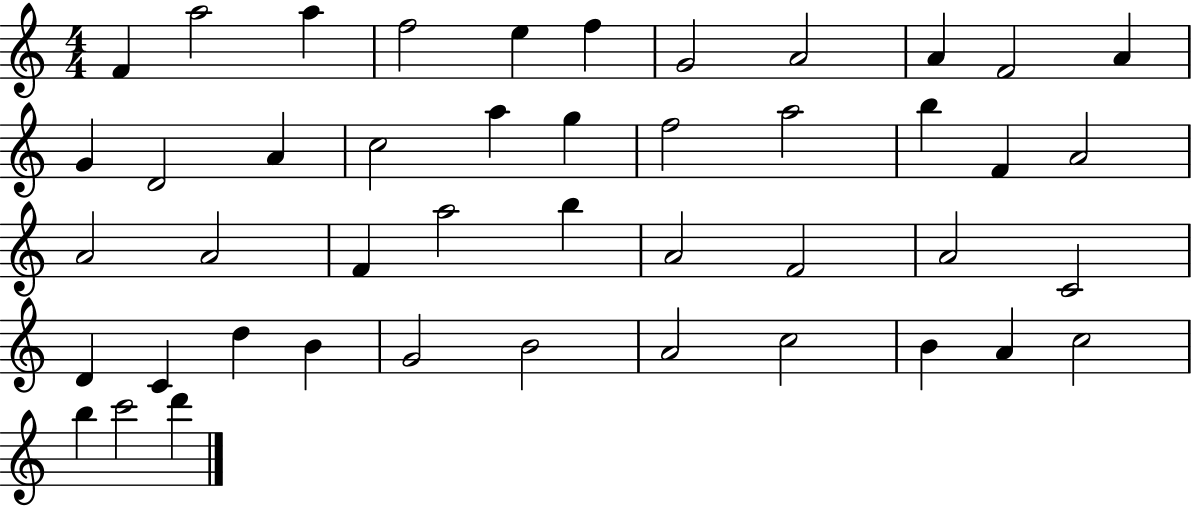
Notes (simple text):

F4/q A5/h A5/q F5/h E5/q F5/q G4/h A4/h A4/q F4/h A4/q G4/q D4/h A4/q C5/h A5/q G5/q F5/h A5/h B5/q F4/q A4/h A4/h A4/h F4/q A5/h B5/q A4/h F4/h A4/h C4/h D4/q C4/q D5/q B4/q G4/h B4/h A4/h C5/h B4/q A4/q C5/h B5/q C6/h D6/q